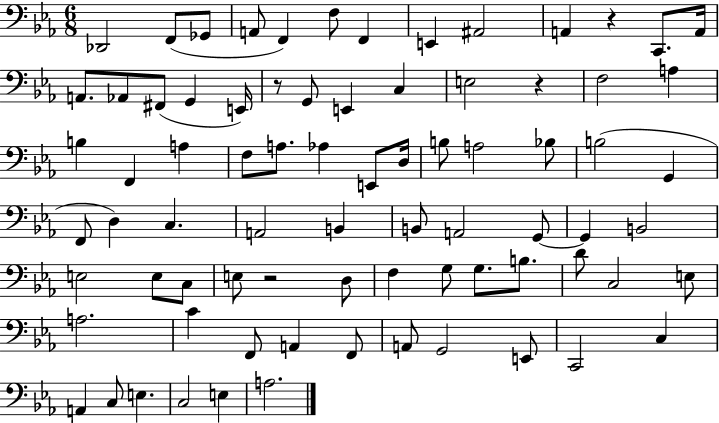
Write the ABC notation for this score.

X:1
T:
M:6/8
L:1/8
K:Eb clef=bass
_D,,4 (F,, _G,, | =A,, F,,2) F, F,,2 | =E,,2 ^A,,4 | =A,,2 z2 C,,3/2 =A,,/2 |
=A,,3/2 _A,, (^F,, G,,2 =E,,/2) | z G,, =E,,2 C,2 | =E,4 z2 | F,4 =A,2 |
=B,2 F,,2 =A,2 | F, =A,3/2 _A,2 =E,, D,/2 | =B, =A,4 _B, | (=B,4 G,,2 |
F,, D,2) C,3 | =A,,4 =B,,2 | =B,, =A,,4 G,,- | G,,2 =B,,4 |
=E,4 =E, C, | =E, z4 D, | F,2 G, G,3/2 =B,3/2 | D C,4 =E, |
=A,6 | C2 F,, =A,,2 F,, | =A,, G,,4 =E,, | C,,4 C,2 |
=A,,2 C, =E,3 | C,4 =E,2 | =A,6 |]